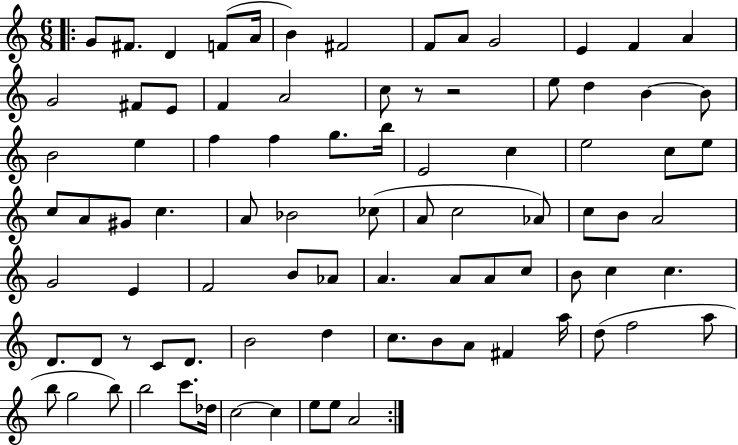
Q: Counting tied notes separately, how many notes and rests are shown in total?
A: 87